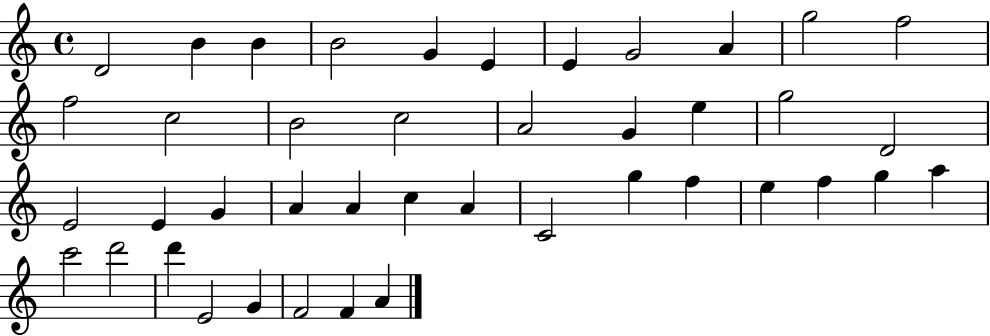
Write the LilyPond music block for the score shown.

{
  \clef treble
  \time 4/4
  \defaultTimeSignature
  \key c \major
  d'2 b'4 b'4 | b'2 g'4 e'4 | e'4 g'2 a'4 | g''2 f''2 | \break f''2 c''2 | b'2 c''2 | a'2 g'4 e''4 | g''2 d'2 | \break e'2 e'4 g'4 | a'4 a'4 c''4 a'4 | c'2 g''4 f''4 | e''4 f''4 g''4 a''4 | \break c'''2 d'''2 | d'''4 e'2 g'4 | f'2 f'4 a'4 | \bar "|."
}